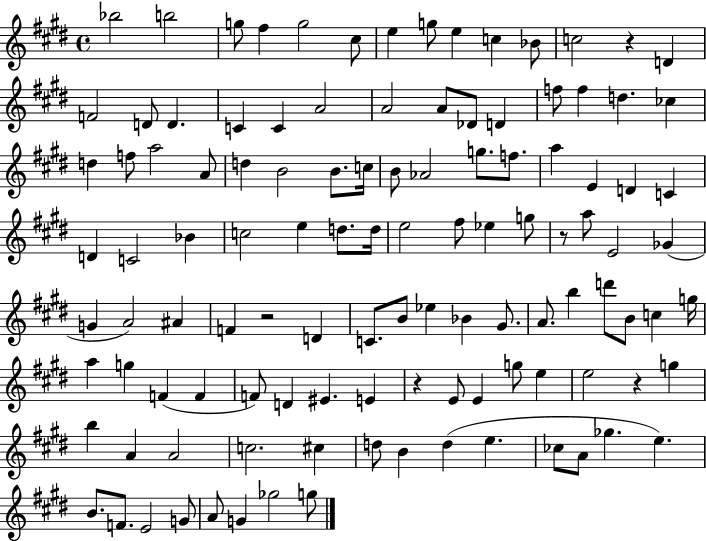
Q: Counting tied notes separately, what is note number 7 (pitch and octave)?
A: E5